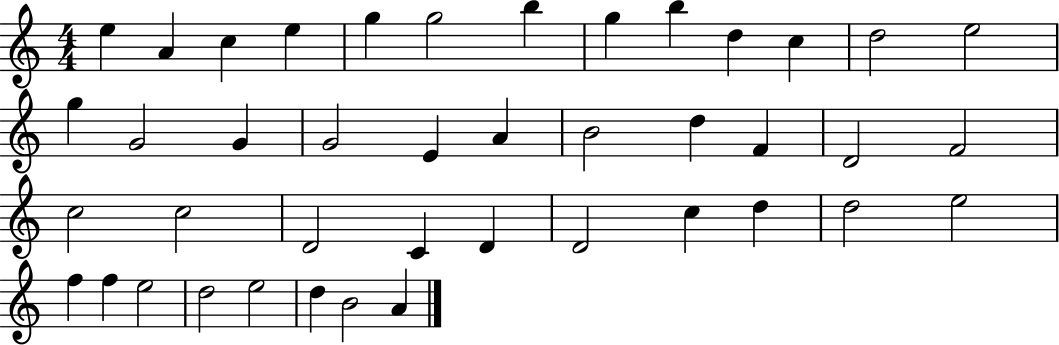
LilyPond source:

{
  \clef treble
  \numericTimeSignature
  \time 4/4
  \key c \major
  e''4 a'4 c''4 e''4 | g''4 g''2 b''4 | g''4 b''4 d''4 c''4 | d''2 e''2 | \break g''4 g'2 g'4 | g'2 e'4 a'4 | b'2 d''4 f'4 | d'2 f'2 | \break c''2 c''2 | d'2 c'4 d'4 | d'2 c''4 d''4 | d''2 e''2 | \break f''4 f''4 e''2 | d''2 e''2 | d''4 b'2 a'4 | \bar "|."
}